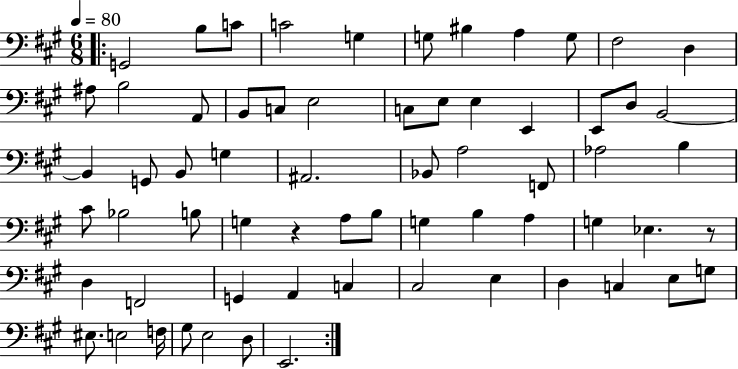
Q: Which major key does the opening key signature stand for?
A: A major